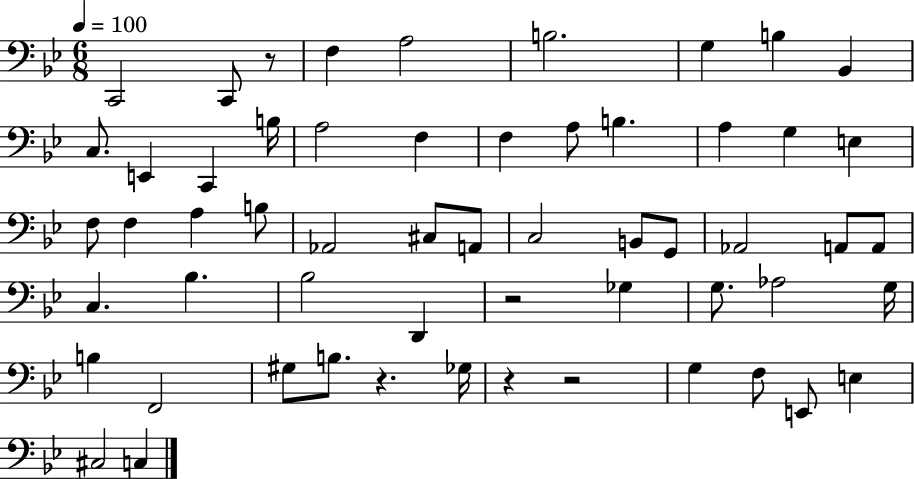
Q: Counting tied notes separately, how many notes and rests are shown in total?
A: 57